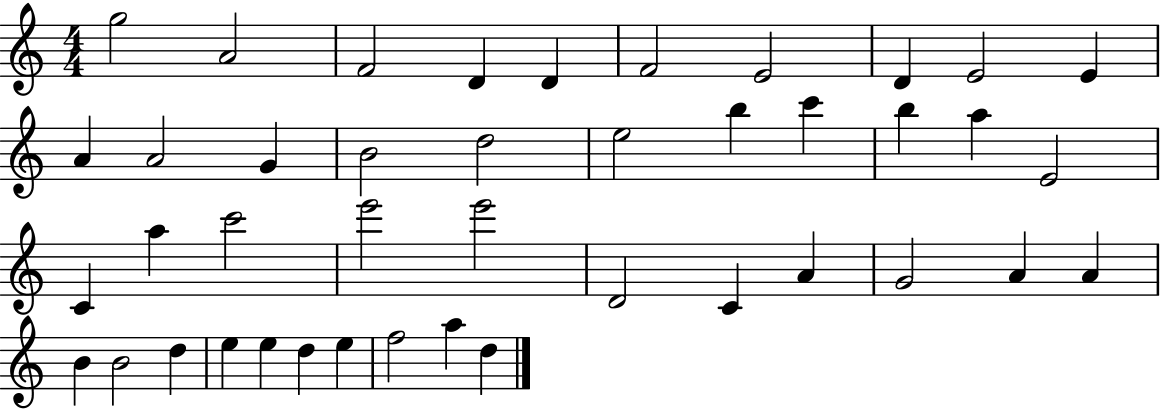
{
  \clef treble
  \numericTimeSignature
  \time 4/4
  \key c \major
  g''2 a'2 | f'2 d'4 d'4 | f'2 e'2 | d'4 e'2 e'4 | \break a'4 a'2 g'4 | b'2 d''2 | e''2 b''4 c'''4 | b''4 a''4 e'2 | \break c'4 a''4 c'''2 | e'''2 e'''2 | d'2 c'4 a'4 | g'2 a'4 a'4 | \break b'4 b'2 d''4 | e''4 e''4 d''4 e''4 | f''2 a''4 d''4 | \bar "|."
}